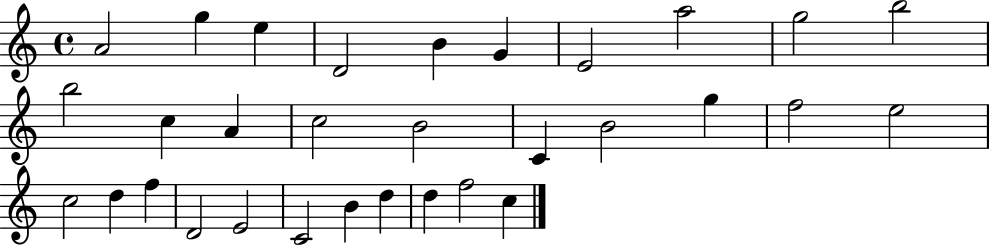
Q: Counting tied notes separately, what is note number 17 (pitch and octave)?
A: B4